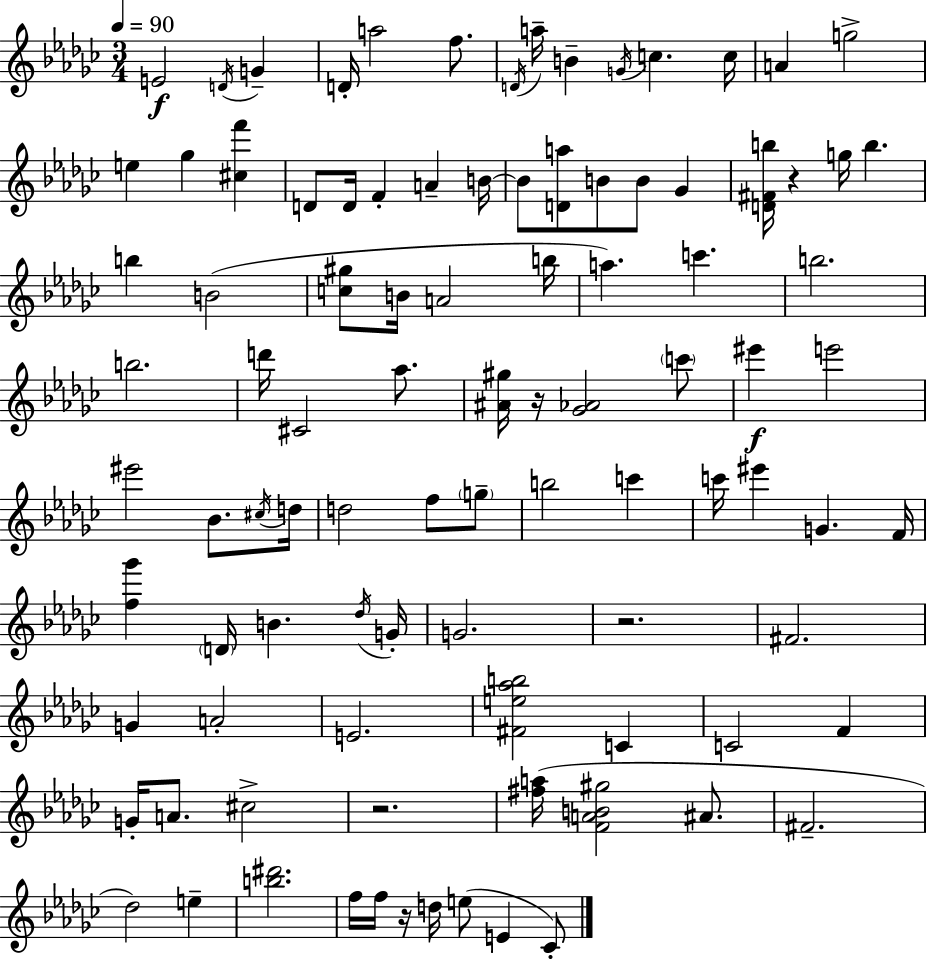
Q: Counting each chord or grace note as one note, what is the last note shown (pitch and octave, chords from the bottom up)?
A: Cb4